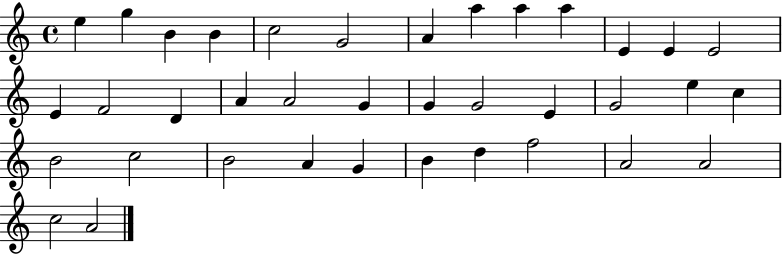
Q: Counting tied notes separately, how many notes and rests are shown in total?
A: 37